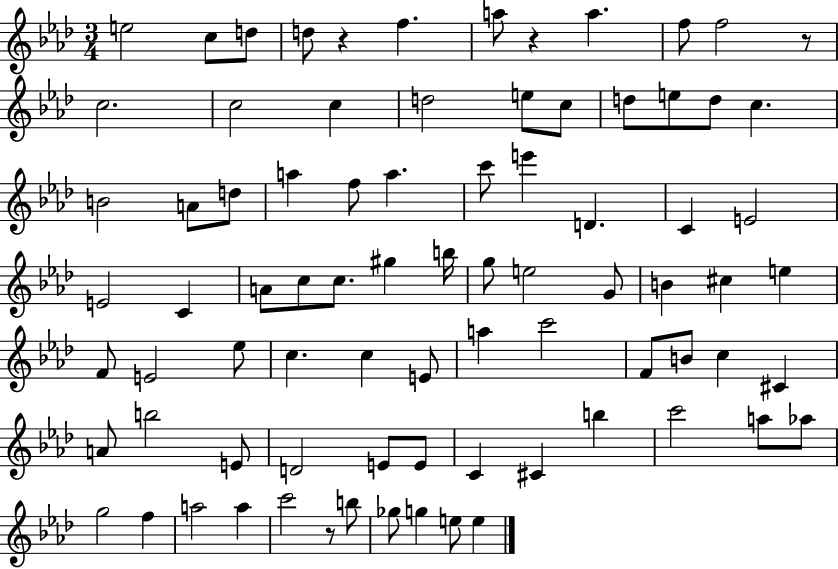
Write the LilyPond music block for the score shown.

{
  \clef treble
  \numericTimeSignature
  \time 3/4
  \key aes \major
  e''2 c''8 d''8 | d''8 r4 f''4. | a''8 r4 a''4. | f''8 f''2 r8 | \break c''2. | c''2 c''4 | d''2 e''8 c''8 | d''8 e''8 d''8 c''4. | \break b'2 a'8 d''8 | a''4 f''8 a''4. | c'''8 e'''4 d'4. | c'4 e'2 | \break e'2 c'4 | a'8 c''8 c''8. gis''4 b''16 | g''8 e''2 g'8 | b'4 cis''4 e''4 | \break f'8 e'2 ees''8 | c''4. c''4 e'8 | a''4 c'''2 | f'8 b'8 c''4 cis'4 | \break a'8 b''2 e'8 | d'2 e'8 e'8 | c'4 cis'4 b''4 | c'''2 a''8 aes''8 | \break g''2 f''4 | a''2 a''4 | c'''2 r8 b''8 | ges''8 g''4 e''8 e''4 | \break \bar "|."
}